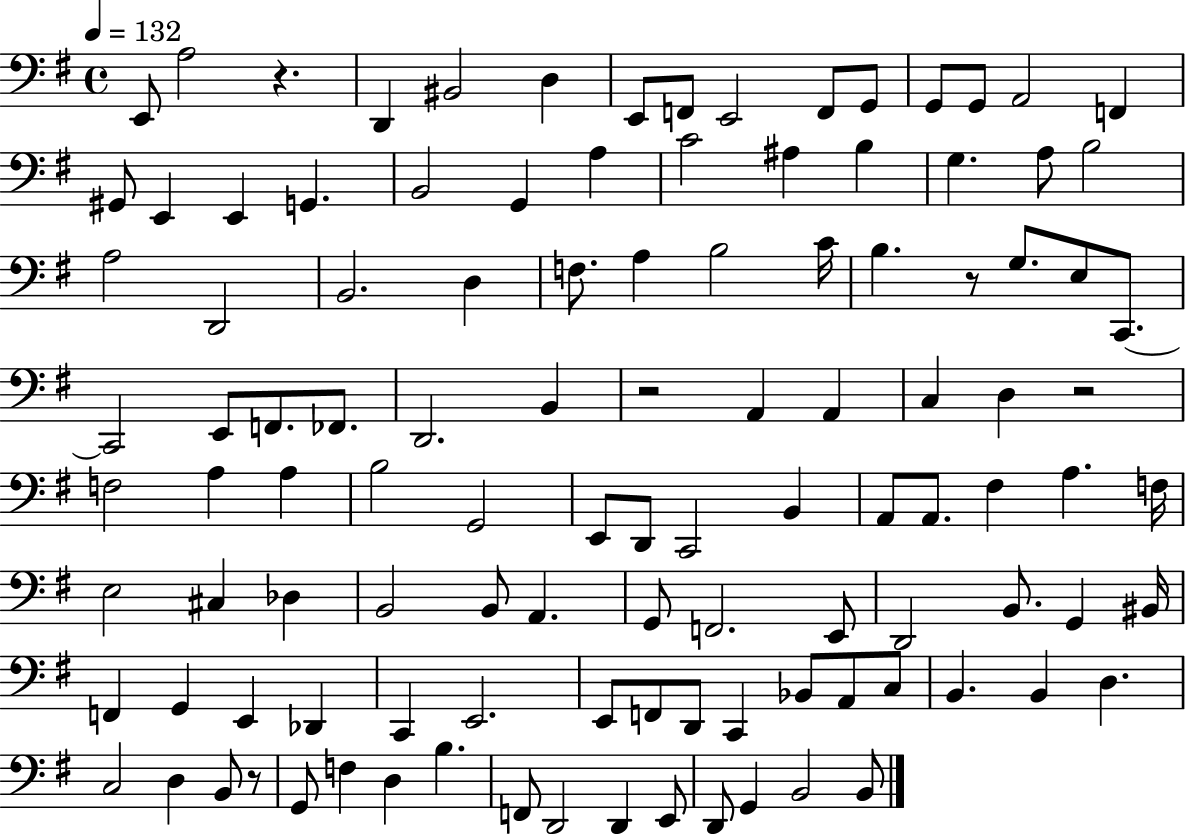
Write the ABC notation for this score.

X:1
T:
M:C
L:1/8
Q:1/4=132
K:G clef=bass
E,, A,4 z3 | D,,2 ^B,,4 D,2 | E,, =F,, E,,4 =F,, G,, | G,, G,, A,,4 =F,,2 |
^G,, E,,2 E,,2 =G,,3 | B,,4 G,,2 A,2 | C4 ^A,2 B,2 | G,3 A, B,4 |
A,4 D,,4 | B,,6 D,2 | =F,3/2 A,2 B,4 C/2 | B,3 z G,3/2 E, C,,3/2- |
C,,4 E,, =F,,3/2 _F,,3/2 | D,,6 B,,2 | z4 A,,2 A,,2 | C,2 D,2 z4 |
=F,4 A,2 A,2 | B,4 G,,4 | E,, D,, C,,4 B,,2 | A,, A,,3/2 F,2 A,3 =F,/2 |
E,4 ^C,2 _D,2 | B,,4 B,, A,,3 | G,, =F,,6 E,, | D,,4 B,,3/2 G,,2 ^B,,/2 |
=F,,2 G,,2 E,,2 _D,,2 | C,,2 E,,6 | E,, =F,, D,, C,,2 _B,, A,, C, | B,,3 B,,2 D,3 |
C,4 D,2 B,, z | G,, =F,2 D,2 B,3 | =F,, D,,4 D,,2 E,, | D,, G,,2 B,,4 B,, |]